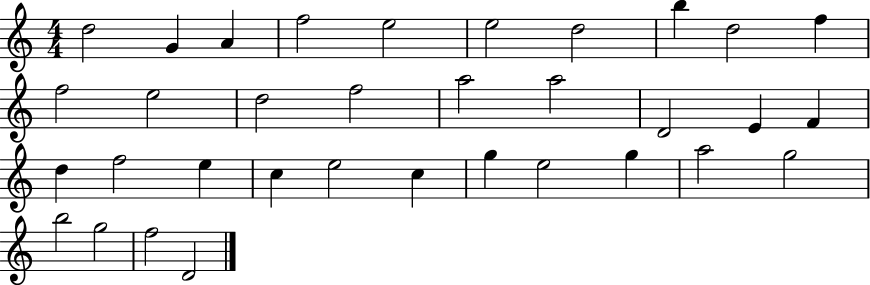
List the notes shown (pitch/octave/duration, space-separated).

D5/h G4/q A4/q F5/h E5/h E5/h D5/h B5/q D5/h F5/q F5/h E5/h D5/h F5/h A5/h A5/h D4/h E4/q F4/q D5/q F5/h E5/q C5/q E5/h C5/q G5/q E5/h G5/q A5/h G5/h B5/h G5/h F5/h D4/h